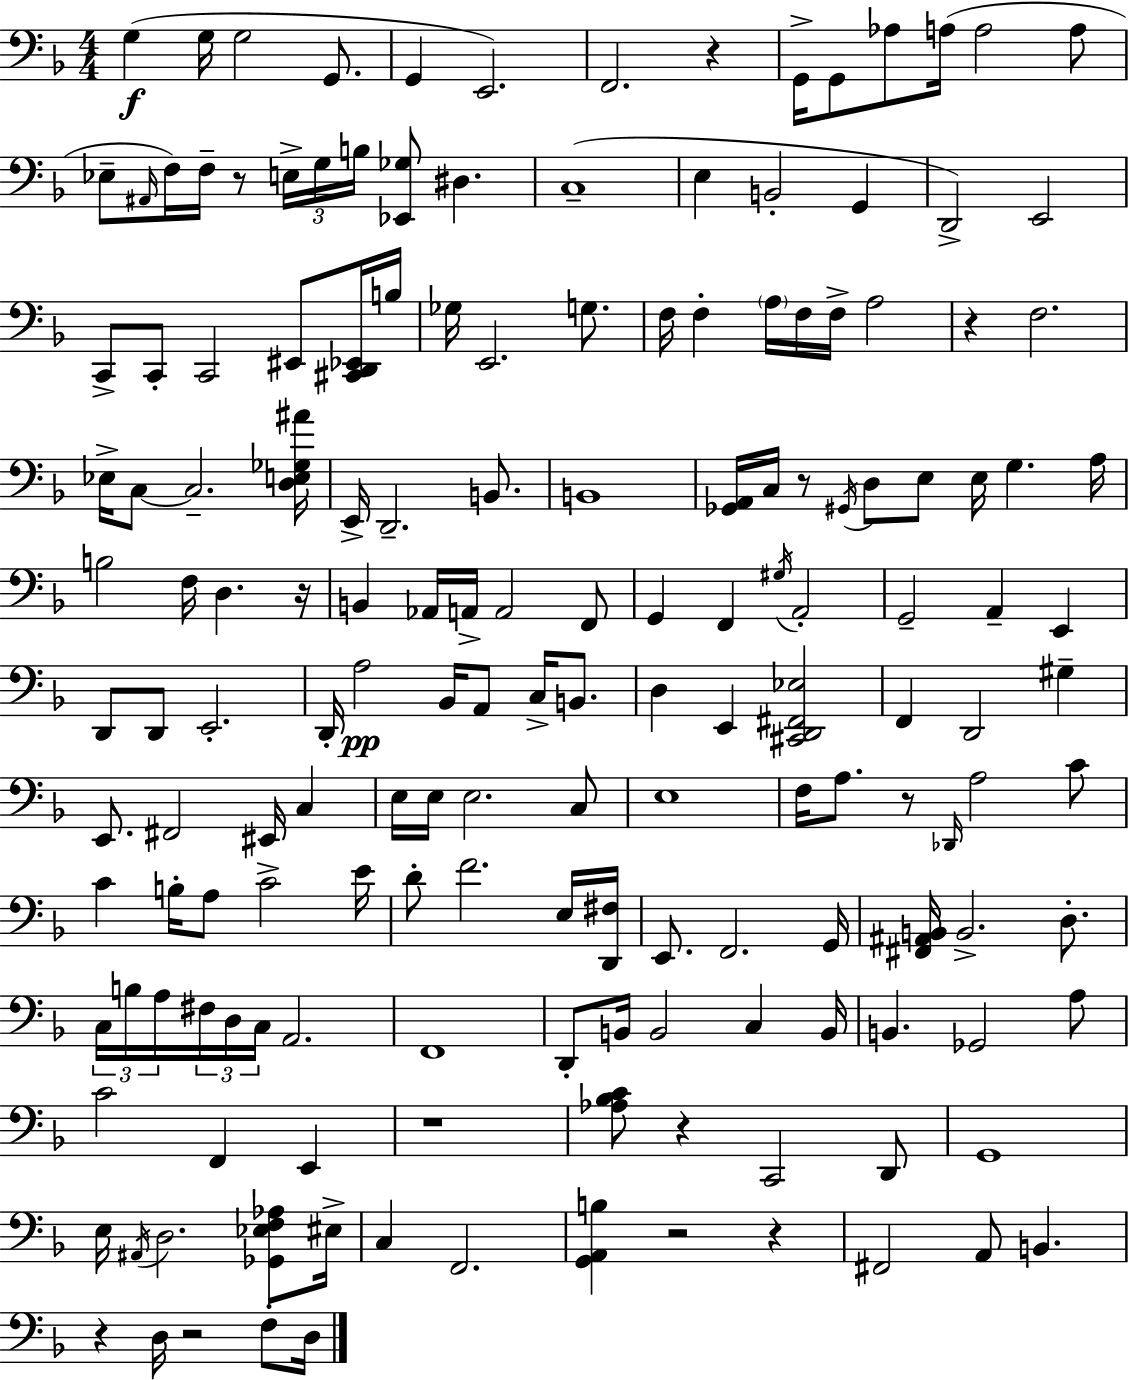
G3/q G3/s G3/h G2/e. G2/q E2/h. F2/h. R/q G2/s G2/e Ab3/e A3/s A3/h A3/e Eb3/e {A#2/s} F3/s F3/s R/e 3(E3/s G3/s B3/s) [Eb2,Gb3]/e D#3/q. C3/w E3/q B2/h G2/q D2/h E2/h C2/e C2/e C2/h E#2/e [C#2,D2,Eb2]/s B3/s Gb3/s E2/h. G3/e. F3/s F3/q A3/s F3/s F3/s A3/h R/q F3/h. Eb3/s C3/e C3/h. [D3,E3,Gb3,A#4]/s E2/s D2/h. B2/e. B2/w [Gb2,A2]/s C3/s R/e {G#2/s} D3/e E3/e E3/s G3/q. A3/s B3/h F3/s D3/q. R/s B2/q Ab2/s A2/s A2/h F2/e G2/q F2/q {G#3/s} A2/h G2/h A2/q E2/q D2/e D2/e E2/h. D2/s A3/h Bb2/s A2/e C3/s B2/e. D3/q E2/q [C#2,D2,F#2,Eb3]/h F2/q D2/h G#3/q E2/e. F#2/h E#2/s C3/q E3/s E3/s E3/h. C3/e E3/w F3/s A3/e. R/e {Db2/s} A3/h C4/e C4/q B3/s A3/e C4/h E4/s D4/e F4/h. E3/s [D2,F#3]/s E2/e. F2/h. G2/s [F#2,A#2,B2]/s B2/h. D3/e. 3(C3/s B3/s A3/s) 3(F#3/s D3/s C3/s) A2/h. F2/w D2/e B2/s B2/h C3/q B2/s B2/q. Gb2/h A3/e C4/h F2/q E2/q R/w [Ab3,Bb3,C4]/e R/q C2/h D2/e G2/w E3/s {A#2/s} D3/h. [Gb2,Eb3,F3,Ab3]/e E#3/s C3/q F2/h. [G2,A2,B3]/q R/h R/q F#2/h A2/e B2/q. R/q D3/s R/h F3/e D3/s